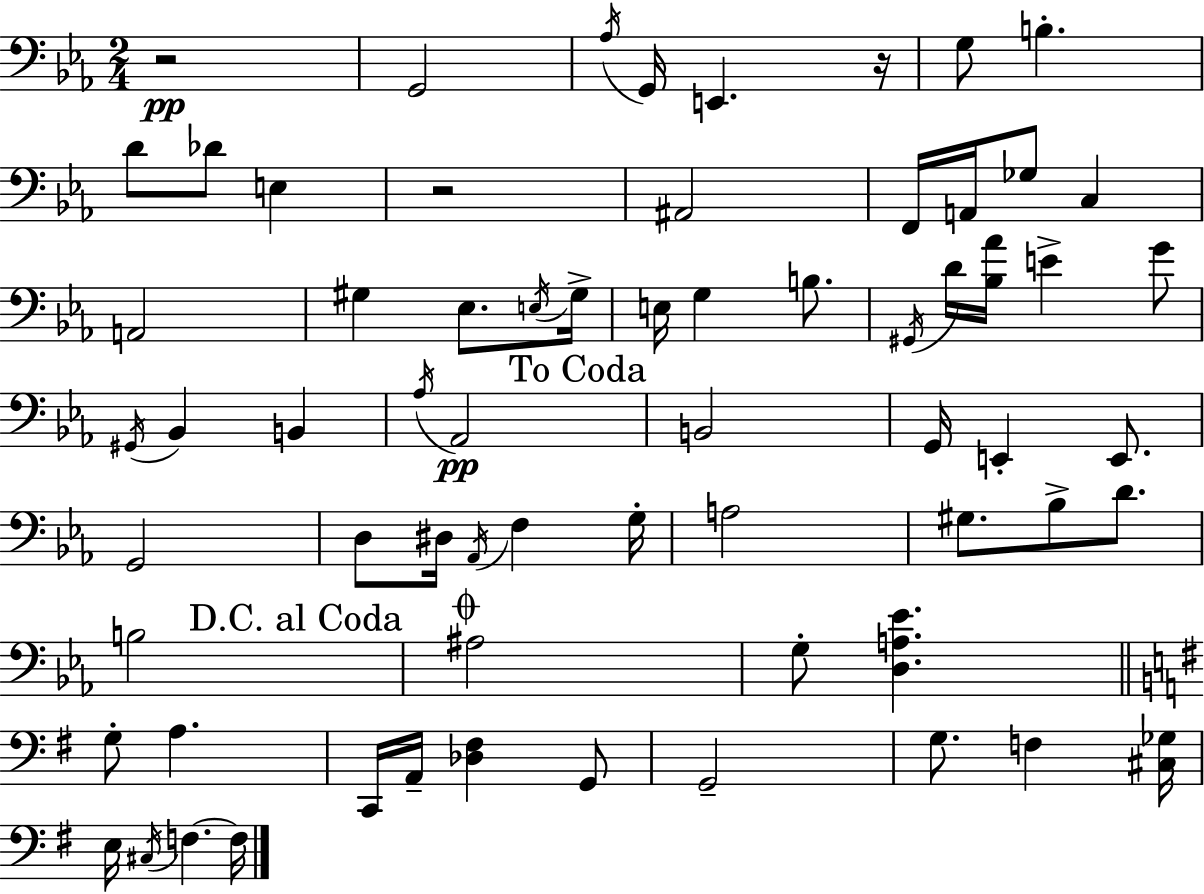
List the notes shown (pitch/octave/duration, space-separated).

R/h G2/h {Ab3/s} G2/s E2/q. R/s G3/e B3/q. D4/e Db4/e E3/q R/h A#2/h F2/s A2/s Gb3/e C3/q A2/h G#3/q Eb3/e. {E3/s} G#3/s E3/s G3/q B3/e. {G#2/s} D4/s [Bb3,Ab4]/s E4/q G4/e {G#2/s} Bb2/q B2/q {Ab3/s} Ab2/h B2/h G2/s E2/q E2/e. G2/h D3/e D#3/s {Ab2/s} F3/q G3/s A3/h G#3/e. Bb3/e D4/e. B3/h A#3/h G3/e [D3,A3,Eb4]/q. G3/e A3/q. C2/s A2/s [Db3,F#3]/q G2/e G2/h G3/e. F3/q [C#3,Gb3]/s E3/s {C#3/s} F3/q. F3/s